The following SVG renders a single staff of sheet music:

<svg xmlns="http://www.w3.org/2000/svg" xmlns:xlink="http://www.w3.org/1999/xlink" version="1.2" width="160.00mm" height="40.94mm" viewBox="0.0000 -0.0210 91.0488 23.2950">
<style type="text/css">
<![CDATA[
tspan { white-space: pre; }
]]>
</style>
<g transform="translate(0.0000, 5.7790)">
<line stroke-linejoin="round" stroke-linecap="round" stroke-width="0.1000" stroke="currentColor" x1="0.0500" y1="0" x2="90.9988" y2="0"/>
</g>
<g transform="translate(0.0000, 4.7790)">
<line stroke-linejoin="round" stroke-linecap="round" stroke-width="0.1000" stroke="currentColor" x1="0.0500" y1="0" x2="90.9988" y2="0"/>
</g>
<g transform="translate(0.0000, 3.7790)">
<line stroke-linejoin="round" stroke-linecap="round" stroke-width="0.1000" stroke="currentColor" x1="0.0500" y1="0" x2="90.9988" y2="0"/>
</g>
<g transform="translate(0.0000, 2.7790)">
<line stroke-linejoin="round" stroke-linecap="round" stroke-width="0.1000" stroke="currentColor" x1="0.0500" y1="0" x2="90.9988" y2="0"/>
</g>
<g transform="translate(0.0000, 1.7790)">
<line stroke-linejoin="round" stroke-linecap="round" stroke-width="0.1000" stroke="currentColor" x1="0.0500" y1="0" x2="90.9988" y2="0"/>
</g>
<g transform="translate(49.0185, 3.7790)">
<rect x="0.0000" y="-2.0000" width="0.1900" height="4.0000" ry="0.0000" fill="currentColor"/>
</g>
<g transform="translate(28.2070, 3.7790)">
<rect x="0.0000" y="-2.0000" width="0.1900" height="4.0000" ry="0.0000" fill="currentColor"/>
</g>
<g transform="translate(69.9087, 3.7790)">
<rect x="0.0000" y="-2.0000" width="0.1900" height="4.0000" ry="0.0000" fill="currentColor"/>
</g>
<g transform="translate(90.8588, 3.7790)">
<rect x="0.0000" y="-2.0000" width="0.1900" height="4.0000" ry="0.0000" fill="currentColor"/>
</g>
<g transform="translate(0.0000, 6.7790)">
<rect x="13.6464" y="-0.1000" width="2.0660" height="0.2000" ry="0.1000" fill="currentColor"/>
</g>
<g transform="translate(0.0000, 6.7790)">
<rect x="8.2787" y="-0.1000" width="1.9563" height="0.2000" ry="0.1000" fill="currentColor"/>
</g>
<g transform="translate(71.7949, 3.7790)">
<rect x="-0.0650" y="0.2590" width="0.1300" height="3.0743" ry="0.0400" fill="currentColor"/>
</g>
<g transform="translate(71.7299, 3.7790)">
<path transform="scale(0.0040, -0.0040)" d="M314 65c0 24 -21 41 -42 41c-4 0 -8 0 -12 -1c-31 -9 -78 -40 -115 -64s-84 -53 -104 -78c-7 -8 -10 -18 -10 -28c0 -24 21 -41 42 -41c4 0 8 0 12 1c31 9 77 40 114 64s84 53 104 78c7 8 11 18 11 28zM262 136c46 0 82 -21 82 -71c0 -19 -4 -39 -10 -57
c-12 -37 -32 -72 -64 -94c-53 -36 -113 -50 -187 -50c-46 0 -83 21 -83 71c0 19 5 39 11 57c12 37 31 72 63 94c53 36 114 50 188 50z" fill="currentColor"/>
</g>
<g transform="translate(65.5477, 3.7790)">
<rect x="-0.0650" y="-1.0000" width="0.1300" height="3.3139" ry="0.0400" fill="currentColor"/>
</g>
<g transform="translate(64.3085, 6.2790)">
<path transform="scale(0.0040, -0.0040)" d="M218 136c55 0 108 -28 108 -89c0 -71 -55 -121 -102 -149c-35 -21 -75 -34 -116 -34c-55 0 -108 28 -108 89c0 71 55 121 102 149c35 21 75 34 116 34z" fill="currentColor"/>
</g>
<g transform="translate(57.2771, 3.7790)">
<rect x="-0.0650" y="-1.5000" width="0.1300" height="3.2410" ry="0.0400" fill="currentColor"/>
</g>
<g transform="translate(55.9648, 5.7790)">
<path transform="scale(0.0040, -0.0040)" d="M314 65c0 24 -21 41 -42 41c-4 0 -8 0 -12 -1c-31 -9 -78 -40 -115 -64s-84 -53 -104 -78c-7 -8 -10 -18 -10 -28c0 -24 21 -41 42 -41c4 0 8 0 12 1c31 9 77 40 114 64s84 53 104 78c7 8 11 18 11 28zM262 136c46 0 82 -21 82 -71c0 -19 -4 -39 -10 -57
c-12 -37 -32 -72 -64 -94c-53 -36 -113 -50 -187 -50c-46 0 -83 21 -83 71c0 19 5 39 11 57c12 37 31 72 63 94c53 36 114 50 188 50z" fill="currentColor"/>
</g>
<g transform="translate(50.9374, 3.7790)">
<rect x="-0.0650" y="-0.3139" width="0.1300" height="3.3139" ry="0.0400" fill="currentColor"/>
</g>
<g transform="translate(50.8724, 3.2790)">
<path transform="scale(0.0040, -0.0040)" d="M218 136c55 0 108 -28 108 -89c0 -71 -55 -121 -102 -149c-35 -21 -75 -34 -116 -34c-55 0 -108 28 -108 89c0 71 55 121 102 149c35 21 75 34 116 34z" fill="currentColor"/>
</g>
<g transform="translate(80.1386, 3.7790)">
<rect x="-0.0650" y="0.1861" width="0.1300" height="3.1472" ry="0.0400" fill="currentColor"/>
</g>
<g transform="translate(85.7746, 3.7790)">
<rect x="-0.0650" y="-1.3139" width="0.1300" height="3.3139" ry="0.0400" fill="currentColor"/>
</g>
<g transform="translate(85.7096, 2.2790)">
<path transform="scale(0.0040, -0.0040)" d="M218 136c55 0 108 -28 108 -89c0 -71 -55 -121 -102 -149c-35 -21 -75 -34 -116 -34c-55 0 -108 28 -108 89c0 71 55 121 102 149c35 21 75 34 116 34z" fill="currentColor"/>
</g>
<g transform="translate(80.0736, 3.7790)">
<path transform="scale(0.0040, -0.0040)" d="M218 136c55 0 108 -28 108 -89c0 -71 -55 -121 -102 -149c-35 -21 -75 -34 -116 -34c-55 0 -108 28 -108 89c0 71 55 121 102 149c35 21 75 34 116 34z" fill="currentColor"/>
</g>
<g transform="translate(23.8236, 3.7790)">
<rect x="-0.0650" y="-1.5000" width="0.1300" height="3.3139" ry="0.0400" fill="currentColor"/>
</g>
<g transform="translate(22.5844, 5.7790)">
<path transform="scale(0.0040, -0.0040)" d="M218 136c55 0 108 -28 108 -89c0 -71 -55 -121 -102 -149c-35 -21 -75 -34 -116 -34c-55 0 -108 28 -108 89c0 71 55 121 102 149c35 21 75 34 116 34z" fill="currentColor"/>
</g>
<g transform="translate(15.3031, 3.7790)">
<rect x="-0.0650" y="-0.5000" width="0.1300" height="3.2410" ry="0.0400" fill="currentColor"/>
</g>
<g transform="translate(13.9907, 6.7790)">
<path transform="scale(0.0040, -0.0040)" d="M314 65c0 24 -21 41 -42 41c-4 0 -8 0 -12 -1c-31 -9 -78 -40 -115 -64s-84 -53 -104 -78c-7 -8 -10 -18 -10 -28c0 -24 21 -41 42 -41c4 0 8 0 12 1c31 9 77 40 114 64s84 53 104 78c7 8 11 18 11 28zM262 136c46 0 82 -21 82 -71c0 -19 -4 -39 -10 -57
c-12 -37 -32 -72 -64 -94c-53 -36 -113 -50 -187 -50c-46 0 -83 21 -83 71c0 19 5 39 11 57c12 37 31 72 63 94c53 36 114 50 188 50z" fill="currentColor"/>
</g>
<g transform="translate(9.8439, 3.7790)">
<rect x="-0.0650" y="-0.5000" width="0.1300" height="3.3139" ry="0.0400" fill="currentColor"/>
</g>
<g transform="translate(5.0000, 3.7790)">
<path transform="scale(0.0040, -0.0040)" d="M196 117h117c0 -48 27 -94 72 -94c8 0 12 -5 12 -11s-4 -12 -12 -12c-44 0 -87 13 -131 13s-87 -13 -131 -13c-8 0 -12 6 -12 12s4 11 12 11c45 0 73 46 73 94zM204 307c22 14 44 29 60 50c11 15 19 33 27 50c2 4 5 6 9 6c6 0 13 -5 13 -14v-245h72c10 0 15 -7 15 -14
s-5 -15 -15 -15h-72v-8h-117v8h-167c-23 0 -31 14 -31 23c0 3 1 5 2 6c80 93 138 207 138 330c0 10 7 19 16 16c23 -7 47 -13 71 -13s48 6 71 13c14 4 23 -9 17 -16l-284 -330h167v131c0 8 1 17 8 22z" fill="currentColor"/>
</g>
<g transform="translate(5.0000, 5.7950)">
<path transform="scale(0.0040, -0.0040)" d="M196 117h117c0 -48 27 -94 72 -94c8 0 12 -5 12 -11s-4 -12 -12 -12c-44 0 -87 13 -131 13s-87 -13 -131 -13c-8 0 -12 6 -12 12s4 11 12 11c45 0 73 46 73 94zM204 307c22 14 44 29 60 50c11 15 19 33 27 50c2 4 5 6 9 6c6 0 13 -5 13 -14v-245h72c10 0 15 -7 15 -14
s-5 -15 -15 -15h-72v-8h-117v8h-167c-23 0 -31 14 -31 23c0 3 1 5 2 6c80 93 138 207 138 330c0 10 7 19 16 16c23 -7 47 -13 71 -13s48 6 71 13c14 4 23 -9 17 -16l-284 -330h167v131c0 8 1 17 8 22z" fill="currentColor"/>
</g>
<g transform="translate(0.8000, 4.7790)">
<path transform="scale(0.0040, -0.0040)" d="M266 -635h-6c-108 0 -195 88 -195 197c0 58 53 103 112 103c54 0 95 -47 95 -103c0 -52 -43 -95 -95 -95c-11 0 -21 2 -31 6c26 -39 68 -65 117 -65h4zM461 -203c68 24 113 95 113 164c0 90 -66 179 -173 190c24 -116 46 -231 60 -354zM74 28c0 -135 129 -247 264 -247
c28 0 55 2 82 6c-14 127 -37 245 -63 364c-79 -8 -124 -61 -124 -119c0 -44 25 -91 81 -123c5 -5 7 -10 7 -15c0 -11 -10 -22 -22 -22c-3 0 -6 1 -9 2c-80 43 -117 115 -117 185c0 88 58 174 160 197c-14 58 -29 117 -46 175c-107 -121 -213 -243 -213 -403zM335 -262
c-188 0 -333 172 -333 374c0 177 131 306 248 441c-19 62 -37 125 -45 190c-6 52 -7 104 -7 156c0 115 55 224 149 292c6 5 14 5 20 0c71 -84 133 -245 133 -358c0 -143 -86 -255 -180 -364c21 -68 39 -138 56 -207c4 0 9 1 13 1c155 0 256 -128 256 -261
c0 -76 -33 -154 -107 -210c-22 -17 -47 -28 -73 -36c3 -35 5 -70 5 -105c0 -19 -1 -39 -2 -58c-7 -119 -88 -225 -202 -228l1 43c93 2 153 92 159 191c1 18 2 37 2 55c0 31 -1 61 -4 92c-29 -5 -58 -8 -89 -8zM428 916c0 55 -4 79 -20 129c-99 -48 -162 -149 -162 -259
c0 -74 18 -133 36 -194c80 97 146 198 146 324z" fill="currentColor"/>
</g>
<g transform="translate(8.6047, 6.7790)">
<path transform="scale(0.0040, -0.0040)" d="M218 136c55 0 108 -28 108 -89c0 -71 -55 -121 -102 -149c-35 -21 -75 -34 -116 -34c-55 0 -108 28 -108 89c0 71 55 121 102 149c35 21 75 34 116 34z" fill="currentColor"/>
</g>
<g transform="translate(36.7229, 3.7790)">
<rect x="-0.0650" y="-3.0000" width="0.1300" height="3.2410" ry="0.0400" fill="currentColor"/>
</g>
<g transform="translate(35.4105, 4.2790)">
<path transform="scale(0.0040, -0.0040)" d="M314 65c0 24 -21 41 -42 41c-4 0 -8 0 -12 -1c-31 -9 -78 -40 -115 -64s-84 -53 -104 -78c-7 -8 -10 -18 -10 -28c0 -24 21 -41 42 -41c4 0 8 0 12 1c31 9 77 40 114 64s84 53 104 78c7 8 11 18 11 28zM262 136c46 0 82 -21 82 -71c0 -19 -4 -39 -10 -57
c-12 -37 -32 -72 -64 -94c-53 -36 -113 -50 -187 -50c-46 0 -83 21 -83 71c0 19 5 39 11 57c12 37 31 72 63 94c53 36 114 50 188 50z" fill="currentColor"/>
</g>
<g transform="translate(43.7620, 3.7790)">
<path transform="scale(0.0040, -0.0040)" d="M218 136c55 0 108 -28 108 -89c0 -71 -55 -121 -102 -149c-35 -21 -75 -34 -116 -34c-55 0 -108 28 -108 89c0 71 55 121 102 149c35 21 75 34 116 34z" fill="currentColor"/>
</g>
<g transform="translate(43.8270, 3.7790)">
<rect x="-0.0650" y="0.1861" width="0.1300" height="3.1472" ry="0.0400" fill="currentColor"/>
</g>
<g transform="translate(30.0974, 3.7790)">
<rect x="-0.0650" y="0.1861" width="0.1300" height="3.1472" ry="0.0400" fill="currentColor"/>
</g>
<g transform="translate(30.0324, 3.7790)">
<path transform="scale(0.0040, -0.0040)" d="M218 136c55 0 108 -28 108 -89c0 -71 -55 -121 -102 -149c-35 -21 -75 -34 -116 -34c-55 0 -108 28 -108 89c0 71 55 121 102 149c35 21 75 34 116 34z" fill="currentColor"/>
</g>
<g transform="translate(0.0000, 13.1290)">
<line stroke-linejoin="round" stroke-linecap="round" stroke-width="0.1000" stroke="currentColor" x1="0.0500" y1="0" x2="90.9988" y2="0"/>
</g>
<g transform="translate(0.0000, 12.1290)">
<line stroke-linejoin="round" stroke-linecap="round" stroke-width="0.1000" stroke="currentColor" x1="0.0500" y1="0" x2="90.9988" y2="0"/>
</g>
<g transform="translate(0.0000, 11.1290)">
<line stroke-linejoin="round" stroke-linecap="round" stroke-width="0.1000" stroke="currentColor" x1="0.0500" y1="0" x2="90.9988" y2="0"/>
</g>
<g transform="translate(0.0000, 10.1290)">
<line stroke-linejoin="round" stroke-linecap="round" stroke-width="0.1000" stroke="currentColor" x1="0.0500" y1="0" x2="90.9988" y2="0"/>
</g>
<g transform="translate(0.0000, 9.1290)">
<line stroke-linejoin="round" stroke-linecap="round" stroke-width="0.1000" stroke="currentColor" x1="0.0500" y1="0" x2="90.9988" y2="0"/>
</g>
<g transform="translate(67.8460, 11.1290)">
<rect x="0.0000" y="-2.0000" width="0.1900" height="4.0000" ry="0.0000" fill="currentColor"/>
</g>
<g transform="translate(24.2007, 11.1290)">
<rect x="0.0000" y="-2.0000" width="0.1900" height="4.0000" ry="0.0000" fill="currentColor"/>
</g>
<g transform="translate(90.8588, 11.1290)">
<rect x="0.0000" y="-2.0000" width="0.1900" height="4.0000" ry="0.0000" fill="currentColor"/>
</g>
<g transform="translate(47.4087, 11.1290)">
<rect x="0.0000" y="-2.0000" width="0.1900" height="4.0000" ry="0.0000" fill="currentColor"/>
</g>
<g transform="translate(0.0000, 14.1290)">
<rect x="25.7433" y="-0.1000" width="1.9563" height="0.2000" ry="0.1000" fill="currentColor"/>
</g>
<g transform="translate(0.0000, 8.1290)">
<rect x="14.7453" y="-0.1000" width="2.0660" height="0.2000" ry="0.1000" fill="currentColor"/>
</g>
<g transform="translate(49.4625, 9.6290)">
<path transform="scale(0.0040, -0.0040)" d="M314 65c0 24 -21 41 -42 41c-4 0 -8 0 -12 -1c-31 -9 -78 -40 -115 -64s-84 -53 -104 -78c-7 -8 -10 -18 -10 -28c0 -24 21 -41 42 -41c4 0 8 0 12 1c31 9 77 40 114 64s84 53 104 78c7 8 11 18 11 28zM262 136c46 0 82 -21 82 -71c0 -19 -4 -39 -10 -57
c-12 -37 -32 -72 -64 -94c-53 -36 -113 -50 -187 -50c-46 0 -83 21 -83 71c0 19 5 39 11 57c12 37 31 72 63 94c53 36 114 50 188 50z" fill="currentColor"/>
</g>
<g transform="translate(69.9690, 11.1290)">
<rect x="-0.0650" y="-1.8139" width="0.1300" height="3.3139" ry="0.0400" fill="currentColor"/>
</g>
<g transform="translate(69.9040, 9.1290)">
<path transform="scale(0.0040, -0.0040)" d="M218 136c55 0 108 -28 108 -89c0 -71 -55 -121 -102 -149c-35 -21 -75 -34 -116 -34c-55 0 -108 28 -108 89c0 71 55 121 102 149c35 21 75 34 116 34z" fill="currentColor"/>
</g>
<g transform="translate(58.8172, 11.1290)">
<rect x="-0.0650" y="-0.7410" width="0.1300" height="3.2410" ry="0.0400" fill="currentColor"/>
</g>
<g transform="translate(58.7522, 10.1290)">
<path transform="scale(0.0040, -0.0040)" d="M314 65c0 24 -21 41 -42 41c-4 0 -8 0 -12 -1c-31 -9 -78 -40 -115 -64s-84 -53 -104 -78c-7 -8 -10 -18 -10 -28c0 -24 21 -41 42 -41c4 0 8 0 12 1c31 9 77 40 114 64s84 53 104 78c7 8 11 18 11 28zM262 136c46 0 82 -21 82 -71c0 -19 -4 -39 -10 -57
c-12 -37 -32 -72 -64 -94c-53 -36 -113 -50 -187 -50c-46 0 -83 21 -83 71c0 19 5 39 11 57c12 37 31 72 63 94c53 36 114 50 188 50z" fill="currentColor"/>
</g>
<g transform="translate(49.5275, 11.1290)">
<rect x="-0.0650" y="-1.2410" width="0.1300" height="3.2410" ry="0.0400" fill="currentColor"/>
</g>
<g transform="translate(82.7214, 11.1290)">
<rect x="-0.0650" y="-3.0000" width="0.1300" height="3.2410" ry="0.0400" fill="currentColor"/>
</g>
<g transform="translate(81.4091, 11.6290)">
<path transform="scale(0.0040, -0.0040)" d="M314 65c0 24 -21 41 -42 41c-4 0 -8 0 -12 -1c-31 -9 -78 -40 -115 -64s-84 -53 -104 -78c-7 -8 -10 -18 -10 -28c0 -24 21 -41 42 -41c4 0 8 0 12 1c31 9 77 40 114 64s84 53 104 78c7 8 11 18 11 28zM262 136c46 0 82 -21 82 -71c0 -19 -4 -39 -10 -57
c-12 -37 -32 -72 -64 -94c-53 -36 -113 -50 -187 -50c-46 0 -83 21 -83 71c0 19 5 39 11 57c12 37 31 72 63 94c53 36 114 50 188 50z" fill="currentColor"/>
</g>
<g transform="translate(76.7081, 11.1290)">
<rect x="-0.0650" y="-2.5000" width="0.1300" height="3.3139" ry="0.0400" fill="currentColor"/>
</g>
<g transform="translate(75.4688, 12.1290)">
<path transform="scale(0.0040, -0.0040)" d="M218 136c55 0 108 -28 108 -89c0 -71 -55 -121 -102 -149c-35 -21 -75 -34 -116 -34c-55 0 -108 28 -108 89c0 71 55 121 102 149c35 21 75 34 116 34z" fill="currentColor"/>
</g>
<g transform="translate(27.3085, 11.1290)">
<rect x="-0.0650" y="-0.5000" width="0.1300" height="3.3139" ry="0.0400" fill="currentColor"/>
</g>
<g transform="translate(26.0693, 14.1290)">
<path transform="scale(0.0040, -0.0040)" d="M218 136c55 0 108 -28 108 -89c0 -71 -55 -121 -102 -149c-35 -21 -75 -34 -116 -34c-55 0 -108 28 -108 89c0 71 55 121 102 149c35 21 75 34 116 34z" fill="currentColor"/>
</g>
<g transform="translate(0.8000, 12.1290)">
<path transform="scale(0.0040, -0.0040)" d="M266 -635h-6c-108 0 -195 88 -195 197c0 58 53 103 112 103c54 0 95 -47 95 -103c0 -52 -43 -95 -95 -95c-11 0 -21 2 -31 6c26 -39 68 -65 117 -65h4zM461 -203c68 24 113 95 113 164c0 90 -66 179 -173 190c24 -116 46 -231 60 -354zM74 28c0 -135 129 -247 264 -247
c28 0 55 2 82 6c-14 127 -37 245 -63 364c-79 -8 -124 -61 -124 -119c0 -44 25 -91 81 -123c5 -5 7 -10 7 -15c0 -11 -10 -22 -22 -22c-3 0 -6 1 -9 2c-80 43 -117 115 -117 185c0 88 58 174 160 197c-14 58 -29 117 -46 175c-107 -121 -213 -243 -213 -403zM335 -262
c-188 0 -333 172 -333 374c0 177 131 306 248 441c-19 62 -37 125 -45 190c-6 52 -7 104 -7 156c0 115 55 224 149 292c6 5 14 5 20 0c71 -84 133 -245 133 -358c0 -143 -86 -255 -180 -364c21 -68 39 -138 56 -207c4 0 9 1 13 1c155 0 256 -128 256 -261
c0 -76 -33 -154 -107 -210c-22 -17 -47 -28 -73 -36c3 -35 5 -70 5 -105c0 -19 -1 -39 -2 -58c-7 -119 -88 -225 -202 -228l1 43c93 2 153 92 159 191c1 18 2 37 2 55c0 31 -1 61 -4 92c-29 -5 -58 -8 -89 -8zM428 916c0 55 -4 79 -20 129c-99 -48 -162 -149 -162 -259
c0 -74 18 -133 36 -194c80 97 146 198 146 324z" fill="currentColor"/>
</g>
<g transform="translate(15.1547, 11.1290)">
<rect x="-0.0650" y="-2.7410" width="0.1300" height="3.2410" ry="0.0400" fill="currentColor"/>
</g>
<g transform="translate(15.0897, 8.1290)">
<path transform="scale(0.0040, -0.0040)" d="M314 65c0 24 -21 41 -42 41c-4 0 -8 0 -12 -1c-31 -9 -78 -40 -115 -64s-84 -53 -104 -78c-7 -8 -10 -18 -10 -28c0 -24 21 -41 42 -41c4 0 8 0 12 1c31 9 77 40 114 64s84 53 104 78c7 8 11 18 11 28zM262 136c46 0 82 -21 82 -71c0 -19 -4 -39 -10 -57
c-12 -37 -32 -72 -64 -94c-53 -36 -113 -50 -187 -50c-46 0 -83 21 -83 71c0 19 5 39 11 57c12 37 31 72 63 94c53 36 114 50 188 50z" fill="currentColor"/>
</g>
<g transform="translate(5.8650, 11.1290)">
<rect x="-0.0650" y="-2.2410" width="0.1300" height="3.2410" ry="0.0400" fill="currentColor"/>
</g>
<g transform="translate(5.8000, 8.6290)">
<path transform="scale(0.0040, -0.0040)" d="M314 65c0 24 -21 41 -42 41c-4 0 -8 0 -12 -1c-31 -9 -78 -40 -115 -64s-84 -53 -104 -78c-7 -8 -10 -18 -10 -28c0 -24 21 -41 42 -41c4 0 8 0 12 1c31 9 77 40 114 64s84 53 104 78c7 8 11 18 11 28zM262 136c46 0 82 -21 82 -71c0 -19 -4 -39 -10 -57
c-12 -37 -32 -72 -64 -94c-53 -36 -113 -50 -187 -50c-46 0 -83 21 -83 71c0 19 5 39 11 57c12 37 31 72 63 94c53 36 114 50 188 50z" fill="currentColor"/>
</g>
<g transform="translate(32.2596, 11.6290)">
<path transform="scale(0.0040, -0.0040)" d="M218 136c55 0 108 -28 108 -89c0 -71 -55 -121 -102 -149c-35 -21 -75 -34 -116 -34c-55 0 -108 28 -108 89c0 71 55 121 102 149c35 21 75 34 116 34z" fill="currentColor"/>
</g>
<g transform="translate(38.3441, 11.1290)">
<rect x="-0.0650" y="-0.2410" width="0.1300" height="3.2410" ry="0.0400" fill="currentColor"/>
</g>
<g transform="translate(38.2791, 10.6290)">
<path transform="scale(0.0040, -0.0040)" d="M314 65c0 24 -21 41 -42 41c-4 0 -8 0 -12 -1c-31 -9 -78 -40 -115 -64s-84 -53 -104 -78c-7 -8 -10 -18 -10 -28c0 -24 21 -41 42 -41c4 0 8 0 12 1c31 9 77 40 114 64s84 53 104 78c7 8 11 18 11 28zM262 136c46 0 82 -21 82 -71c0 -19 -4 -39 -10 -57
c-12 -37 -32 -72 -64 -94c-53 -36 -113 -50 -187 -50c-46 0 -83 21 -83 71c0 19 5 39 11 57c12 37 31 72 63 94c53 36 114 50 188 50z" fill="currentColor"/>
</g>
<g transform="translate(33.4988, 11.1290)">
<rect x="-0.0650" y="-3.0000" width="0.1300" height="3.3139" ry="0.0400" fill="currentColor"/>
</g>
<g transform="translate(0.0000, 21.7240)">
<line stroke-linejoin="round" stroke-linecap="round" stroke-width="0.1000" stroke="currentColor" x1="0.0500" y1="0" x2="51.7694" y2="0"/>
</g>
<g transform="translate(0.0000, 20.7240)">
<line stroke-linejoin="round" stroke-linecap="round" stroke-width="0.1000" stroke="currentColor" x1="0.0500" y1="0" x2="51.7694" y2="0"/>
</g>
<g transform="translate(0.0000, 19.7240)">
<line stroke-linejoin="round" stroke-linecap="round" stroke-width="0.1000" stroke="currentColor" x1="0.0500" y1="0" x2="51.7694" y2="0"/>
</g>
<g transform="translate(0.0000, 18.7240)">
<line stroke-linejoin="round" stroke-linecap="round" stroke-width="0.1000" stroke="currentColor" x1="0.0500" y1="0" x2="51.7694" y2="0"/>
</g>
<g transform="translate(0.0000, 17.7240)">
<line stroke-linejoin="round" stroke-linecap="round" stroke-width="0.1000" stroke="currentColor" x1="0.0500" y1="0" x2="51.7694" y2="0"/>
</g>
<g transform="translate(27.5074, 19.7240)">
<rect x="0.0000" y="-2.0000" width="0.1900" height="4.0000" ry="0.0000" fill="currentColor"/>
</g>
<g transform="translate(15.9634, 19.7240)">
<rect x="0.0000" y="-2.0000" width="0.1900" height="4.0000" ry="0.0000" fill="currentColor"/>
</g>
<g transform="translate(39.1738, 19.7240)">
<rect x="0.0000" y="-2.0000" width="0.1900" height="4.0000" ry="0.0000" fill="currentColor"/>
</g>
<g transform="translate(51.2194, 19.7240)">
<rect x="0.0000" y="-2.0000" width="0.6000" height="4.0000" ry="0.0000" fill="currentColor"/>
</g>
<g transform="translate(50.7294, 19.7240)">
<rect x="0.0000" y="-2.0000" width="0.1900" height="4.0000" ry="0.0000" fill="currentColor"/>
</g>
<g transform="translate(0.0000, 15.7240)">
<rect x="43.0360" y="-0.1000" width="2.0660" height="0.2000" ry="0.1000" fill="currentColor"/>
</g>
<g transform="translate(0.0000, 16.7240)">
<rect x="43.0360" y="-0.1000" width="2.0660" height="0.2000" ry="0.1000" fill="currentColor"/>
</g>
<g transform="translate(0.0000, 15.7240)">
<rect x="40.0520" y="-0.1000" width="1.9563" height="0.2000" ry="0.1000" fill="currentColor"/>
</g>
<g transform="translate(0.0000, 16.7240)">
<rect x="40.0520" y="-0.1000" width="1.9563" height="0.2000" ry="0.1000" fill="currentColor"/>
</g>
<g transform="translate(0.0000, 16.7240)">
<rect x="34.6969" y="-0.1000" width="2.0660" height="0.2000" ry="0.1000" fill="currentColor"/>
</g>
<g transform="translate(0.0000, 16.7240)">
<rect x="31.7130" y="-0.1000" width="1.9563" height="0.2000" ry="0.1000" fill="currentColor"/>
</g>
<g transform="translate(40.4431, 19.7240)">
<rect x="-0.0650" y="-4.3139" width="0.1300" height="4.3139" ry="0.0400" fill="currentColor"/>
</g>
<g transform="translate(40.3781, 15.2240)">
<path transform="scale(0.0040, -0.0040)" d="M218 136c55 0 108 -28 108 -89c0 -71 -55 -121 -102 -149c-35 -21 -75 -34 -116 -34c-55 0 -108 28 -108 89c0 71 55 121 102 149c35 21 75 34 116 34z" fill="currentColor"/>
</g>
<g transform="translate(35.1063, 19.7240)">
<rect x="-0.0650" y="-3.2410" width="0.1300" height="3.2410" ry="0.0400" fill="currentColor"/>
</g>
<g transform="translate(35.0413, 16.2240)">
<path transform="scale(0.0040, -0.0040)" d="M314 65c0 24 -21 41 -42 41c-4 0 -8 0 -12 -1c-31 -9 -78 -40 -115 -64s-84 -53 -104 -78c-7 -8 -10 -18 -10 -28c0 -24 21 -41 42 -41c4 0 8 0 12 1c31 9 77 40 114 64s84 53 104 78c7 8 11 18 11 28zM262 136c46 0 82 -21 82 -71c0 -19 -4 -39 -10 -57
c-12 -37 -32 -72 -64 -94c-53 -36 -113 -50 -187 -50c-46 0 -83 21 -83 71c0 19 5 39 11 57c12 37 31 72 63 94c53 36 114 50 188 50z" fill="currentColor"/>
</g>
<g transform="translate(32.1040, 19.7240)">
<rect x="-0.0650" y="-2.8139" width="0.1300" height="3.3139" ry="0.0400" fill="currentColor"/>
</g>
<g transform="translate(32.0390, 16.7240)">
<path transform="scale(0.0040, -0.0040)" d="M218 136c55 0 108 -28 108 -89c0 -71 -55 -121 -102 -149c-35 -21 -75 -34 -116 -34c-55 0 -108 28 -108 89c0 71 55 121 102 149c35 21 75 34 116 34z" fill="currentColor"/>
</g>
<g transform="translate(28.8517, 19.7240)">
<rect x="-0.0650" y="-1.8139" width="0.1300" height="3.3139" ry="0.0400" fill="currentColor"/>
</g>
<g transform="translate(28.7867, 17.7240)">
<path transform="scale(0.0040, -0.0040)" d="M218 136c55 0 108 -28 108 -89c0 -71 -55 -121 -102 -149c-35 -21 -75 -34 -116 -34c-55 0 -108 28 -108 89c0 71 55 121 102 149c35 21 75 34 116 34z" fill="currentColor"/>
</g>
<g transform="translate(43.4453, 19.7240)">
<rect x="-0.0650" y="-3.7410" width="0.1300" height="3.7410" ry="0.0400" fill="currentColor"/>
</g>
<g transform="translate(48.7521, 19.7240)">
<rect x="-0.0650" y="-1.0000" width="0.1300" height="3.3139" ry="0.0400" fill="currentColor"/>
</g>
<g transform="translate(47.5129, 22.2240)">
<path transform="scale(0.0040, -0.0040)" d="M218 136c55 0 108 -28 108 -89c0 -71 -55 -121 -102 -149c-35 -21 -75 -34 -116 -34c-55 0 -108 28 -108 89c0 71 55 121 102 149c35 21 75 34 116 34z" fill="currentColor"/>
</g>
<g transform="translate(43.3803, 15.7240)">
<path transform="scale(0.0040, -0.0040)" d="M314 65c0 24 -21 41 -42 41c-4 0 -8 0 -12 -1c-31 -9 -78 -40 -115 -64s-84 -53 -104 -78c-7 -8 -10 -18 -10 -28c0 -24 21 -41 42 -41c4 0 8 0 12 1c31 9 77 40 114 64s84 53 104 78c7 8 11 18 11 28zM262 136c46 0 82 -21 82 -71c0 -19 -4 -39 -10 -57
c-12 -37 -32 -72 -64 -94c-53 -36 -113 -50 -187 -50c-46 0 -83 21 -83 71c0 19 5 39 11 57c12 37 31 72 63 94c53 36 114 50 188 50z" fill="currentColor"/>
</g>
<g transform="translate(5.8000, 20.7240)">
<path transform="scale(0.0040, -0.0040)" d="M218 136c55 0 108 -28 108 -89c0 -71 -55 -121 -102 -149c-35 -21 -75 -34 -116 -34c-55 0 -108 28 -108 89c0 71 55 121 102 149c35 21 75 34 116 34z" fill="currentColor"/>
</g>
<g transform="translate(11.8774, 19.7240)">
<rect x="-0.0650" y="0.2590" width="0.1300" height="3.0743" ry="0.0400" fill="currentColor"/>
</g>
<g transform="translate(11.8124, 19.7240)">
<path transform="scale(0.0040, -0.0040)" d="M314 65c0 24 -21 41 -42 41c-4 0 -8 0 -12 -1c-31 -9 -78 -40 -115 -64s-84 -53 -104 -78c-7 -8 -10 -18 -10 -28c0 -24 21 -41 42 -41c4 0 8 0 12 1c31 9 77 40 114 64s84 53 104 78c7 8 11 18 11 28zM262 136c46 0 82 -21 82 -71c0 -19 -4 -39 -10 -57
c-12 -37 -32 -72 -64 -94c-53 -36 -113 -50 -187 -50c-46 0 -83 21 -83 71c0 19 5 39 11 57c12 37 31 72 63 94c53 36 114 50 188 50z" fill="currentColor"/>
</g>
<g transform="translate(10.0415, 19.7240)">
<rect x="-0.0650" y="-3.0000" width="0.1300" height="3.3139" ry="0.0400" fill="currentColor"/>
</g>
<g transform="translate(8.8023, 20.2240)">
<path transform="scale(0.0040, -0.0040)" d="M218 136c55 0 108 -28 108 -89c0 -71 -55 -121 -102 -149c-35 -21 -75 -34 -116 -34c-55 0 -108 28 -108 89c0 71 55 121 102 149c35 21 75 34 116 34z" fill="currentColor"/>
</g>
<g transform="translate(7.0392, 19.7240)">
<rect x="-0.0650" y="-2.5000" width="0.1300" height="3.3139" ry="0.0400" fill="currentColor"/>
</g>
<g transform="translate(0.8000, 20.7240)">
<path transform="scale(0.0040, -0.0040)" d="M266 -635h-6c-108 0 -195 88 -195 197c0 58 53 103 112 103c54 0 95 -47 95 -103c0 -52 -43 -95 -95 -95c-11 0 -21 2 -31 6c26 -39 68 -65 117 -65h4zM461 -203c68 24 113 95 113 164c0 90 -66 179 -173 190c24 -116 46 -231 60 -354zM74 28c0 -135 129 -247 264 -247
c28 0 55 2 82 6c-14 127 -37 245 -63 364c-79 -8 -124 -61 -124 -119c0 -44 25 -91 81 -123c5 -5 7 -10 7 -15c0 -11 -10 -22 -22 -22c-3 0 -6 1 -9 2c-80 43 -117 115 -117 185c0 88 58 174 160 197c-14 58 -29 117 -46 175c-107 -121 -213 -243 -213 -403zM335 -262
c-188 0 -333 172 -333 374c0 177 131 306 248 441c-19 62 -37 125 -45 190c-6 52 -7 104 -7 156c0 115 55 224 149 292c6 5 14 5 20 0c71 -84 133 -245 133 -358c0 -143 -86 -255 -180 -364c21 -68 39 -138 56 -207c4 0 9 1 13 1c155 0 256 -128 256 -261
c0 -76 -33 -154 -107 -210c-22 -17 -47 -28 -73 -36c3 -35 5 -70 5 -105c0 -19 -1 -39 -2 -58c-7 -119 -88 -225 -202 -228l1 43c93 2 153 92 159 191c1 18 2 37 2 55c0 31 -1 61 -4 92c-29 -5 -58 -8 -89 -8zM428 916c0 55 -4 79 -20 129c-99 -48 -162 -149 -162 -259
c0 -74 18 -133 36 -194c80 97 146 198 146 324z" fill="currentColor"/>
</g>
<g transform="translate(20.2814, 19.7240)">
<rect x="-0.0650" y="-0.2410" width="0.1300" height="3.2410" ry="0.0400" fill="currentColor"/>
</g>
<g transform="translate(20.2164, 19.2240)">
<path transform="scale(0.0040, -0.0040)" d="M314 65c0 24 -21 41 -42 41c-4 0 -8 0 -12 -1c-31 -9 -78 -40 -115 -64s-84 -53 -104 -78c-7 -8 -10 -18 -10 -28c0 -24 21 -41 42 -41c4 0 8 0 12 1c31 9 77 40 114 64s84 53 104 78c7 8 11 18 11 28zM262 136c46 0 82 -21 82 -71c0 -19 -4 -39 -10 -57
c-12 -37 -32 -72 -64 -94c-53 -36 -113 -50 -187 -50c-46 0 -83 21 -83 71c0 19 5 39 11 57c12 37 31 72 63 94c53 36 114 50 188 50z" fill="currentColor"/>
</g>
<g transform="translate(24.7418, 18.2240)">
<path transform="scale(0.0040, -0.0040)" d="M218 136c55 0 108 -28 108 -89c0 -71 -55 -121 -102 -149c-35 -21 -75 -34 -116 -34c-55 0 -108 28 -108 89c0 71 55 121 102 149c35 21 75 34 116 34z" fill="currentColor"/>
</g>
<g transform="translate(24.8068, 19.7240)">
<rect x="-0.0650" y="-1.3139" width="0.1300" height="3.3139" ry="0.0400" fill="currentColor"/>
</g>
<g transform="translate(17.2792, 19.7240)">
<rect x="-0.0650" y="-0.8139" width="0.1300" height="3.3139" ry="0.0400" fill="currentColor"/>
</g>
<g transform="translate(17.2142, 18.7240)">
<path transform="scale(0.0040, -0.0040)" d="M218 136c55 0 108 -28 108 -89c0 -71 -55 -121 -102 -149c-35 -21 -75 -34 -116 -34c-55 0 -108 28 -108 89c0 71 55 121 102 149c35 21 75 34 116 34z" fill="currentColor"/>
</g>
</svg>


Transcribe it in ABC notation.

X:1
T:
M:4/4
L:1/8
K:C
C2 C4 E2 | B2 A4 B2 | c2 E4 D2 | B4 B2 e2 |
g4 a4 | C2 A2 c4 | e4 d4 | f2 G2 A4 |
G2 A2 B4 | d2 c4 e2 | f2 a2 b4 | d'2 c'4 D2 |]